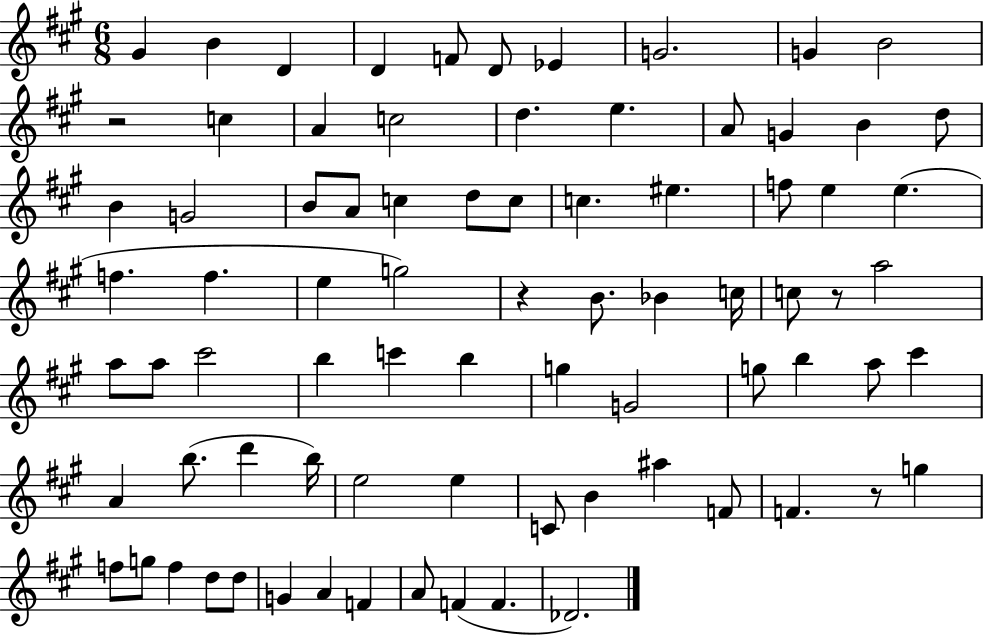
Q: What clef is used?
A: treble